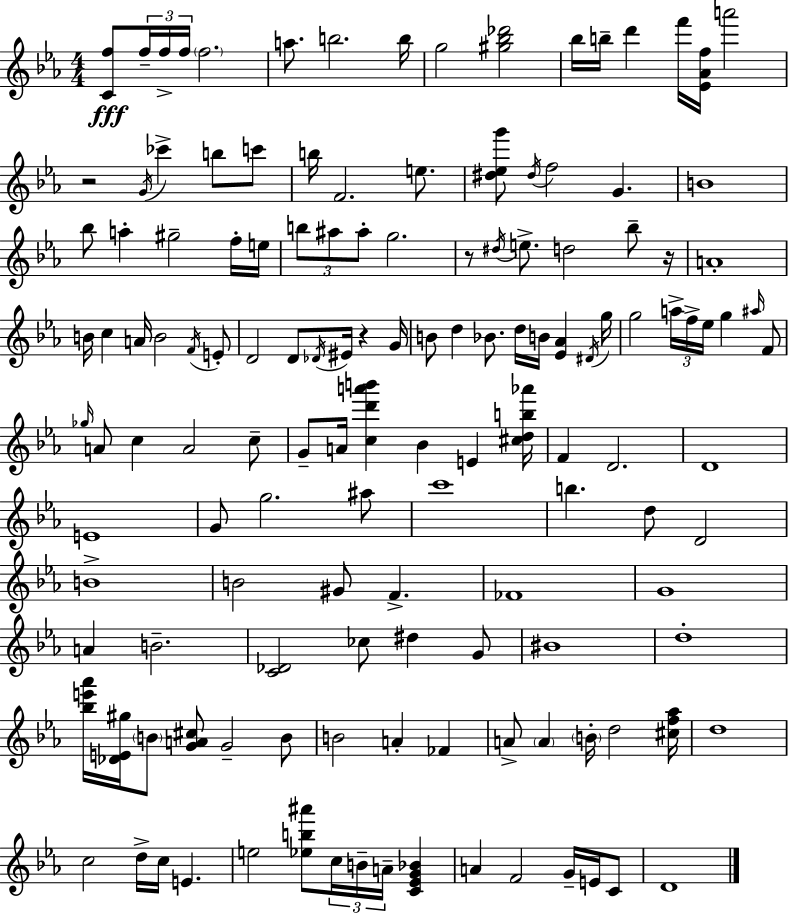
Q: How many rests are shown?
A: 4